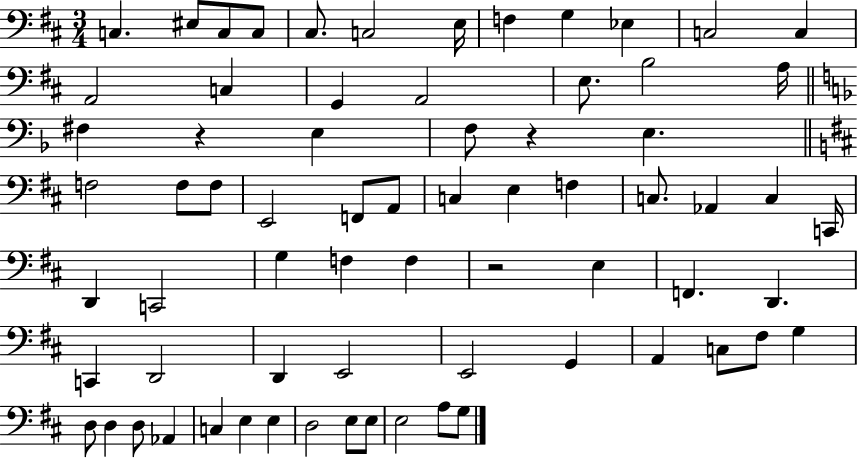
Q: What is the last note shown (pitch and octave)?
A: G3